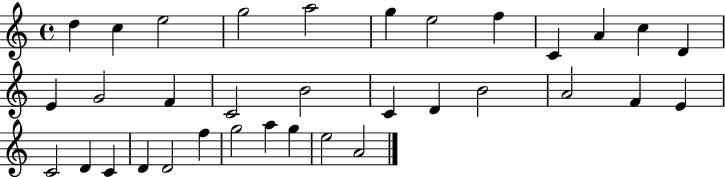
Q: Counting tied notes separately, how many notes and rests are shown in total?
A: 34